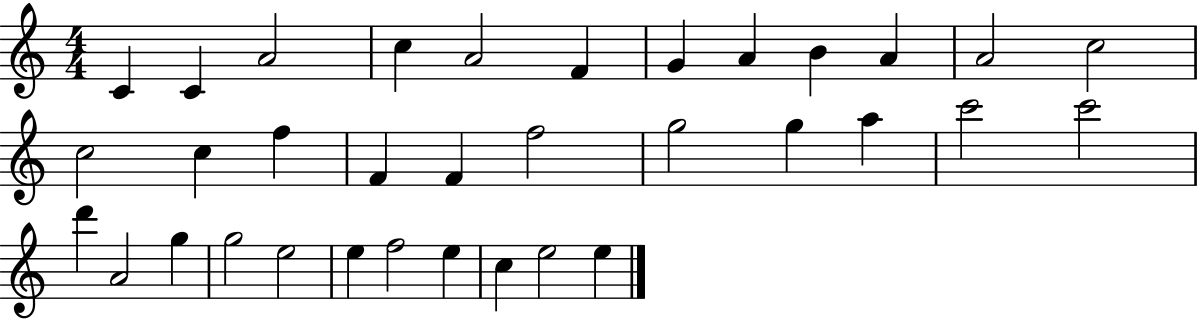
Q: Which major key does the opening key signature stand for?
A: C major